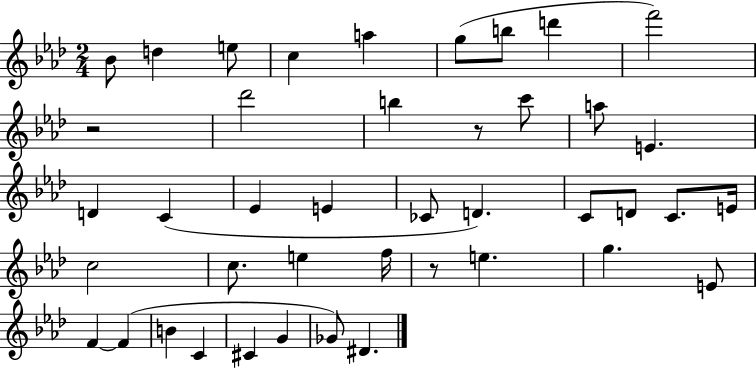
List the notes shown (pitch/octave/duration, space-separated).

Bb4/e D5/q E5/e C5/q A5/q G5/e B5/e D6/q F6/h R/h Db6/h B5/q R/e C6/e A5/e E4/q. D4/q C4/q Eb4/q E4/q Cb4/e D4/q. C4/e D4/e C4/e. E4/s C5/h C5/e. E5/q F5/s R/e E5/q. G5/q. E4/e F4/q F4/q B4/q C4/q C#4/q G4/q Gb4/e D#4/q.